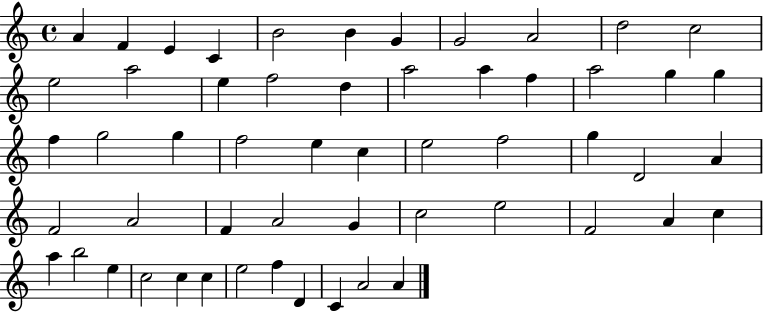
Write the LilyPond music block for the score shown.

{
  \clef treble
  \time 4/4
  \defaultTimeSignature
  \key c \major
  a'4 f'4 e'4 c'4 | b'2 b'4 g'4 | g'2 a'2 | d''2 c''2 | \break e''2 a''2 | e''4 f''2 d''4 | a''2 a''4 f''4 | a''2 g''4 g''4 | \break f''4 g''2 g''4 | f''2 e''4 c''4 | e''2 f''2 | g''4 d'2 a'4 | \break f'2 a'2 | f'4 a'2 g'4 | c''2 e''2 | f'2 a'4 c''4 | \break a''4 b''2 e''4 | c''2 c''4 c''4 | e''2 f''4 d'4 | c'4 a'2 a'4 | \break \bar "|."
}